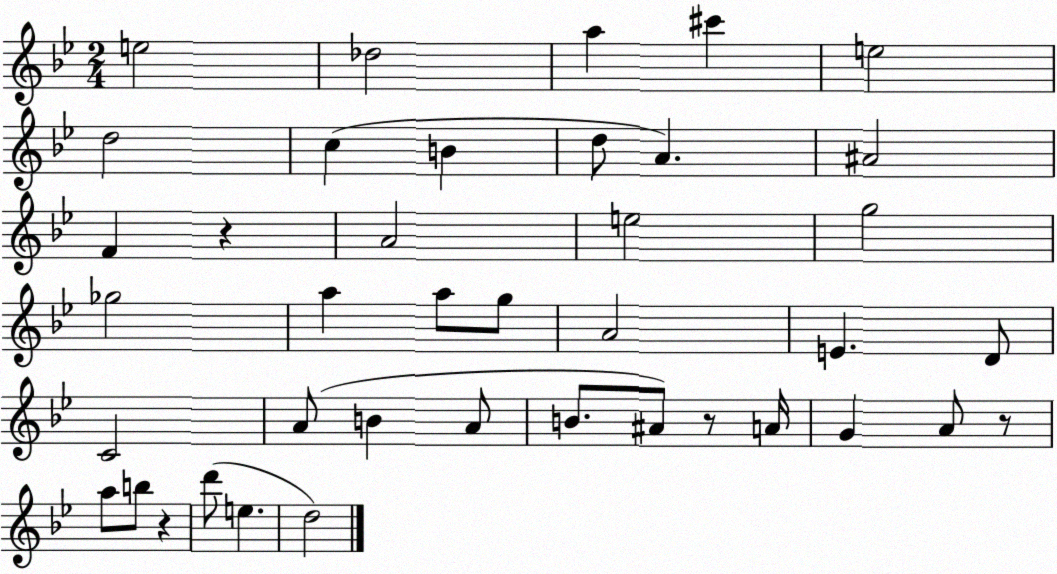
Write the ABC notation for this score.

X:1
T:
M:2/4
L:1/8
K:Bb
=e4 | _d4 | a2 ^c'2 | =e4 |
d4 | (c2 =B2 | d A3) | ^A4 |
F2 z2 | A4 | =e4 | g4 |
_g4 | a2 a g | A4 | =E3 D |
C4 | (A =B2 A | =B3/2 ^A) z =A/2 | G2 A z |
a =b z2 | (d' =e3 | d4) |]